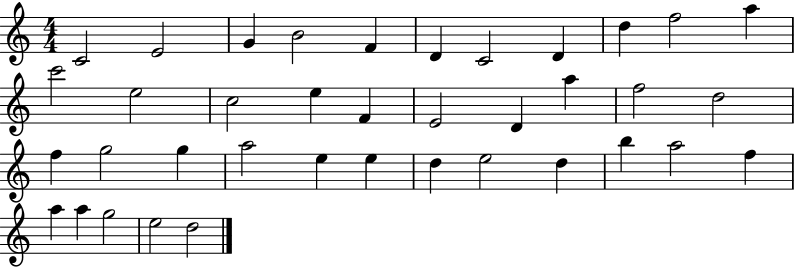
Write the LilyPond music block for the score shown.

{
  \clef treble
  \numericTimeSignature
  \time 4/4
  \key c \major
  c'2 e'2 | g'4 b'2 f'4 | d'4 c'2 d'4 | d''4 f''2 a''4 | \break c'''2 e''2 | c''2 e''4 f'4 | e'2 d'4 a''4 | f''2 d''2 | \break f''4 g''2 g''4 | a''2 e''4 e''4 | d''4 e''2 d''4 | b''4 a''2 f''4 | \break a''4 a''4 g''2 | e''2 d''2 | \bar "|."
}